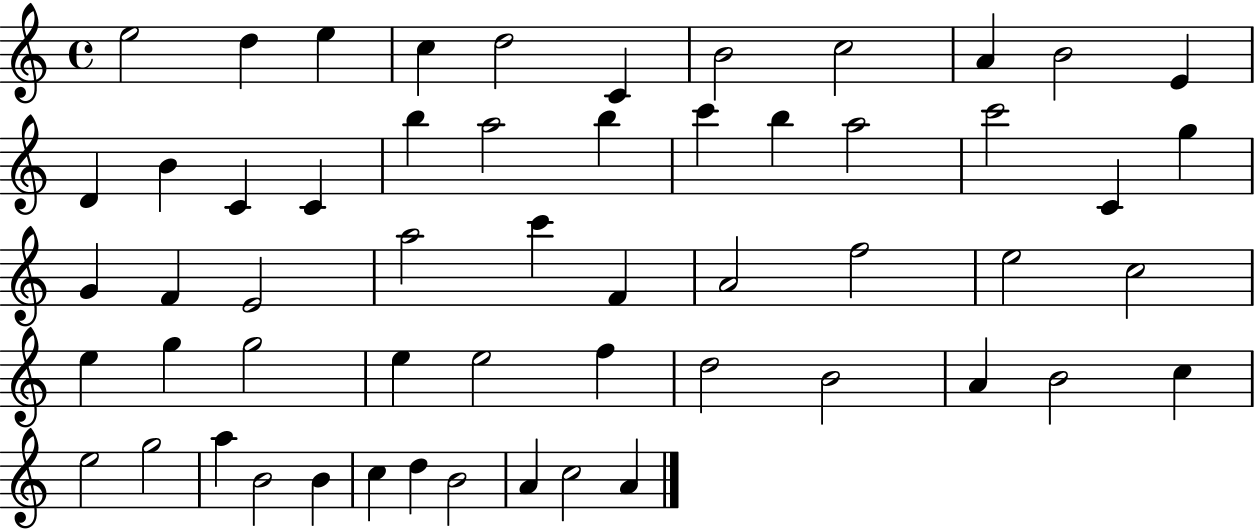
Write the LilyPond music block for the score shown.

{
  \clef treble
  \time 4/4
  \defaultTimeSignature
  \key c \major
  e''2 d''4 e''4 | c''4 d''2 c'4 | b'2 c''2 | a'4 b'2 e'4 | \break d'4 b'4 c'4 c'4 | b''4 a''2 b''4 | c'''4 b''4 a''2 | c'''2 c'4 g''4 | \break g'4 f'4 e'2 | a''2 c'''4 f'4 | a'2 f''2 | e''2 c''2 | \break e''4 g''4 g''2 | e''4 e''2 f''4 | d''2 b'2 | a'4 b'2 c''4 | \break e''2 g''2 | a''4 b'2 b'4 | c''4 d''4 b'2 | a'4 c''2 a'4 | \break \bar "|."
}